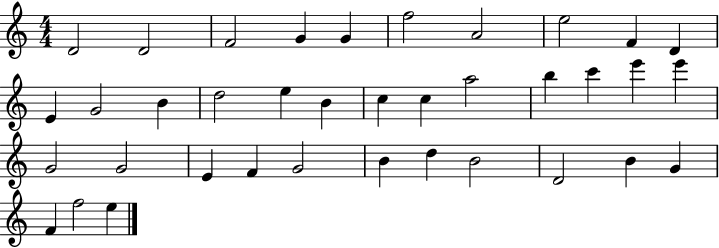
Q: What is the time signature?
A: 4/4